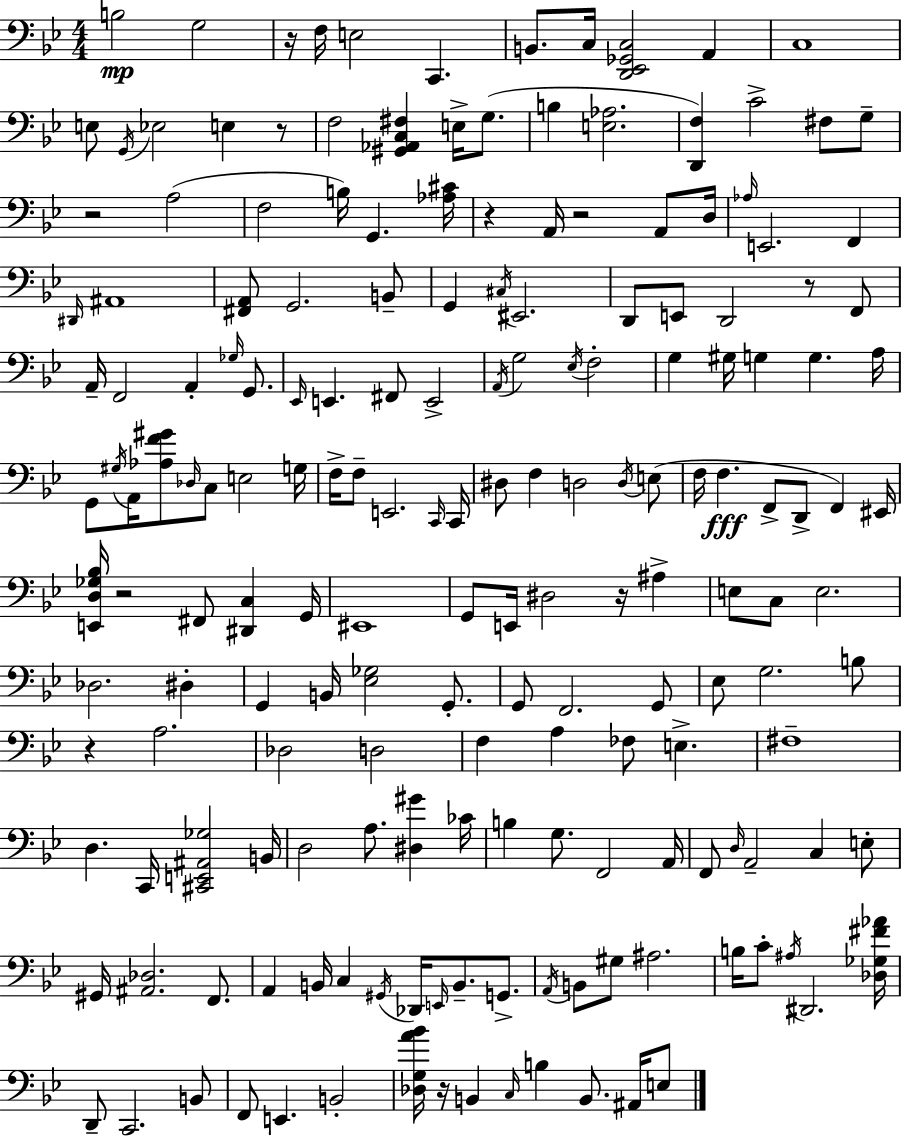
{
  \clef bass
  \numericTimeSignature
  \time 4/4
  \key bes \major
  b2\mp g2 | r16 f16 e2 c,4. | b,8. c16 <d, ees, ges, c>2 a,4 | c1 | \break e8 \acciaccatura { g,16 } ees2 e4 r8 | f2 <gis, aes, c fis>4 e16-> g8.( | b4 <e aes>2. | <d, f>4) c'2-> fis8 g8-- | \break r2 a2( | f2 b16) g,4. <aes cis'>16 | r4 a,16 r2 a,8 d16 | \grace { aes16 } e,2. f,4 | \break \grace { dis,16 } ais,1 | <fis, a,>8 g,2. b,8-- | g,4 \acciaccatura { cis16 } eis,2. | d,8 e,8 d,2 r8 f,8 | \break a,16-- f,2 a,4-. \grace { ges16 } g,8. | \grace { ees,16 } e,4. fis,8 e,2-> | \acciaccatura { a,16 } g2 \acciaccatura { ees16 } f2-. | g4 gis16 g4 g4. a16 | \break g,8 \acciaccatura { gis16 } a,16 <aes f' gis'>8 \grace { des16 } c8 e2 g16 | f16-> f8-- e,2. \grace { c,16 } c,16 | dis8 f4 d2 \acciaccatura { d16 } e8( | f16 f4.\fff f,8-> d,8-> f,4) eis,16 | \break <e, d ges bes>16 r2 fis,8 <dis, c>4 g,16 | eis,1 | g,8 e,16 dis2 r16 ais4-> | e8 c8 e2. | \break des2. dis4-. | g,4 b,16 <ees ges>2 g,8.-. | g,8 f,2. g,8 | ees8 g2. b8 | \break r4 a2. | des2 d2 | f4 a4 fes8 e4.-> | fis1-- | \break d4. c,16 <cis, e, ais, ges>2 b,16 | d2 a8. <dis gis'>4 ces'16 | b4 g8. f,2 a,16 | f,8 \grace { d16 } a,2-- c4 e8-. | \break gis,16 <ais, des>2. f,8. | a,4 b,16 c4 \acciaccatura { gis,16 } des,16 \grace { e,16 } b,8.-- g,8.-> | \acciaccatura { a,16 } b,8 gis8 ais2. | b16 c'8-. \acciaccatura { ais16 } dis,2. <des ges fis' aes'>16 | \break d,8-- c,2. b,8 | f,8 e,4. b,2-. | <des g a' bes'>16 r16 b,4 \grace { c16 } b4 b,8. ais,16 e8 | \bar "|."
}